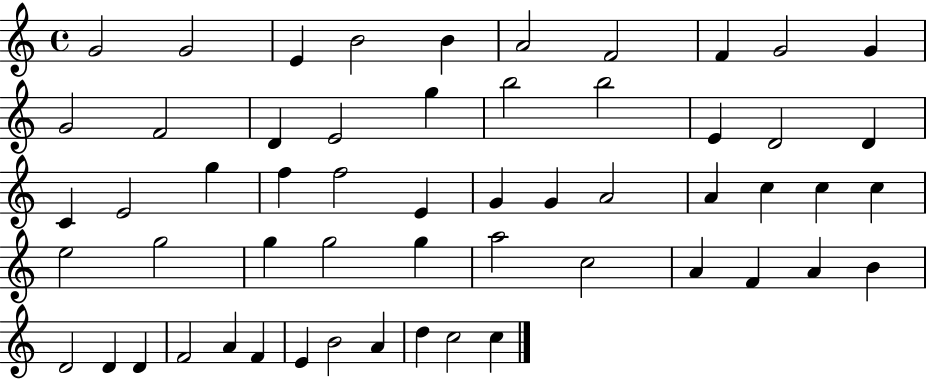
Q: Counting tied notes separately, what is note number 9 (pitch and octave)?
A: G4